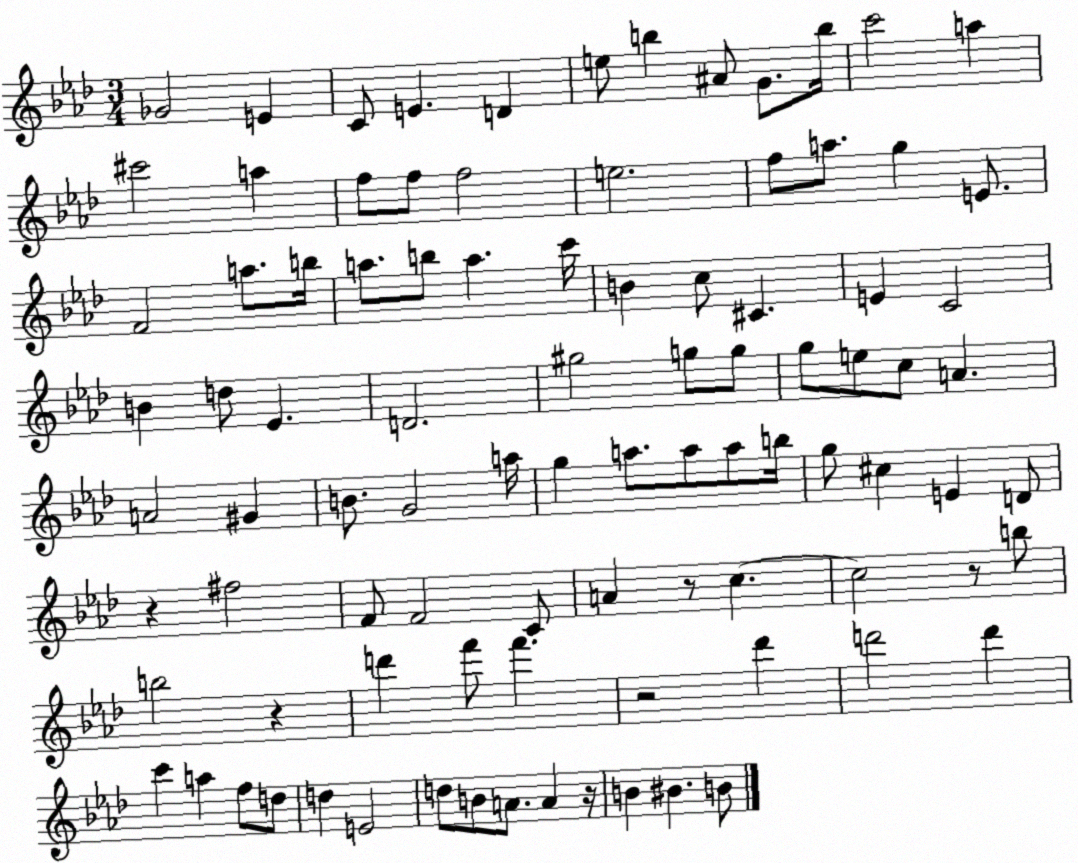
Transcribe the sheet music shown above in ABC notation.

X:1
T:
M:3/4
L:1/8
K:Ab
_G4 =E2 | C =E3 =D2 | =e =b2 ^A G3/2 =b/2 | c'4 =a2 |
^c'4 =a2 | f f f4 | =e6 | f =a3/2 g2 =E3/2 |
F4 =a3/2 =b/2 | =a3/2 =b =a3 c'/2 | =B2 c ^C3 | =E2 C4 |
=B2 =d E3 | =D6 | ^g4 =g =g | g =e c =A3 |
=A4 ^G2 | =B3/2 G4 =a/2 | g2 =a3/2 =a =a =b/2 | g ^c2 =E2 =D |
z2 ^f4 | F F4 C | =A2 z c3- | c4 z =b |
=b4 z2 | =d'2 f' f'3 | z4 d'2 | =d'4 =d'2 |
c'2 =a2 f =d | =d2 =E4 | =d =B =A3/2 =A2 z/2 | =B2 ^B3 =B |]